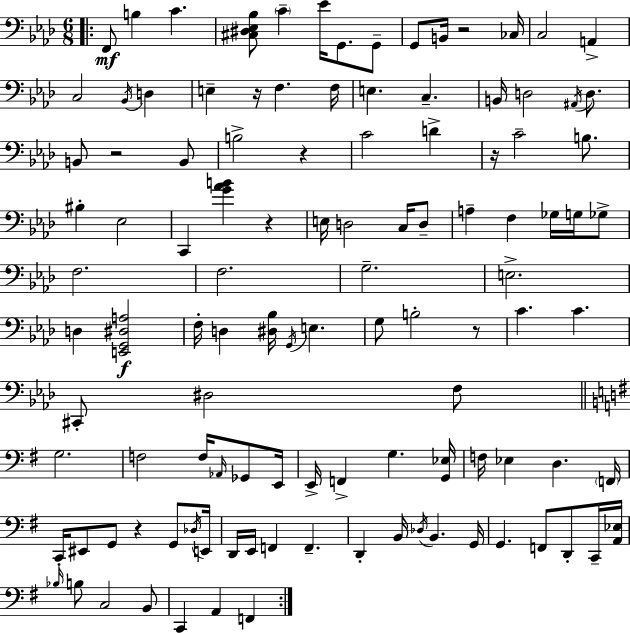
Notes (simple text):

F2/e B3/q C4/q. [C#3,D#3,Eb3,Bb3]/e C4/q Eb4/s G2/e. G2/e G2/e B2/s R/h Cb3/s C3/h A2/q C3/h {Bb2/s} D3/q E3/q R/s F3/q. F3/s E3/q. C3/q. B2/s D3/h {A#2/s} D3/e. B2/e R/h B2/e B3/h R/q C4/h D4/q R/s C4/h B3/e. B#3/q Eb3/h C2/q [G4,Ab4,B4]/q R/q E3/s D3/h C3/s D3/e A3/q F3/q Gb3/s G3/s Gb3/e F3/h. F3/h. G3/h. E3/h. D3/q [E2,G2,D#3,A3]/h F3/s D3/q [D#3,Bb3]/s {G2/s} E3/q. G3/e B3/h R/e C4/q. C4/q. C#2/e D#3/h F3/e G3/h. F3/h F3/s {Ab2/s} Gb2/e E2/s E2/s F2/q G3/q. [G2,Eb3]/s F3/s Eb3/q D3/q. F2/s C2/s E#2/e G2/e R/q G2/e {Db3/s} E2/s D2/s E2/s F2/q F2/q. D2/q B2/s {Db3/s} B2/q. G2/s G2/q. F2/e D2/e C2/s [A2,Eb3]/s {Bb3/s} B3/e C3/h B2/e C2/q A2/q F2/q